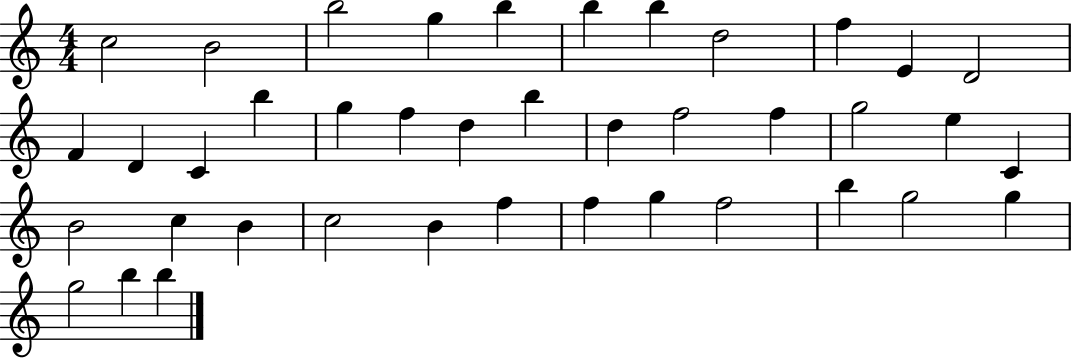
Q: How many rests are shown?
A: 0